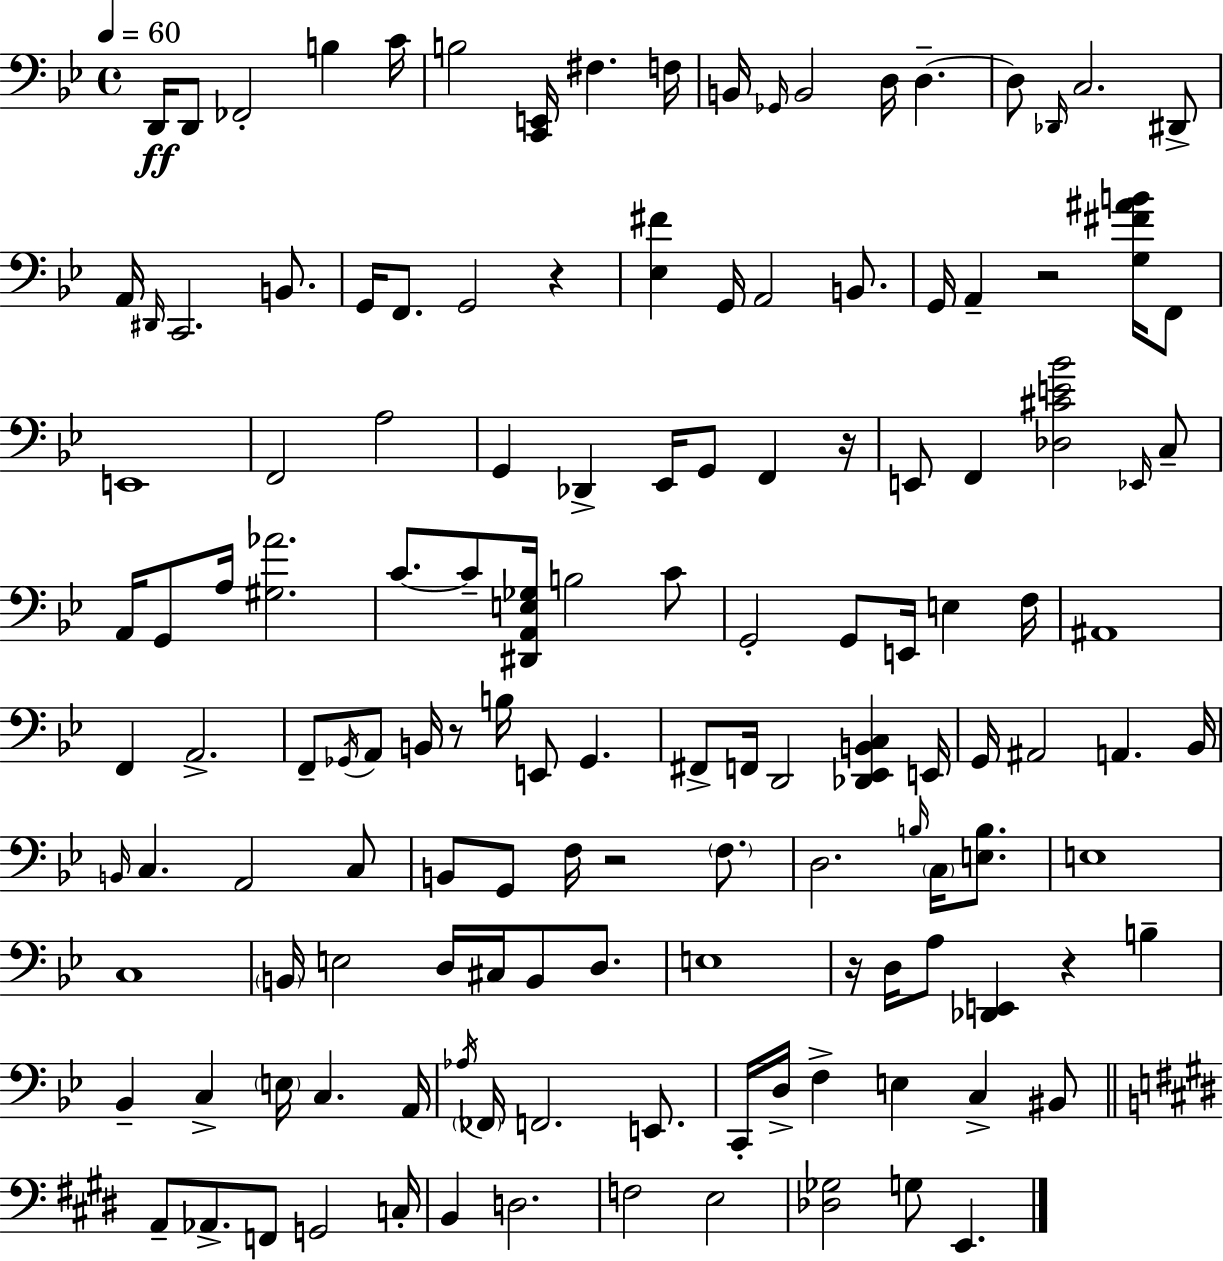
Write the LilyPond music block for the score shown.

{
  \clef bass
  \time 4/4
  \defaultTimeSignature
  \key bes \major
  \tempo 4 = 60
  d,16\ff d,8 fes,2-. b4 c'16 | b2 <c, e,>16 fis4. f16 | b,16 \grace { ges,16 } b,2 d16 d4.--~ | d8 \grace { des,16 } c2. dis,8-> | \break a,16 \grace { dis,16 } c,2. b,8. | g,16 f,8. g,2 r4 | <ees fis'>4 g,16 a,2 b,8. | g,16 a,4-- r2 <g fis' ais' b'>16 f,8 | \break e,1 | f,2 a2 | g,4 des,4-> ees,16 g,8 f,4 r16 | e,8 f,4 <des cis' e' bes'>2 \grace { ees,16 } c8-- | \break a,16 g,8 a16 <gis aes'>2. | c'8.~ c'8-- <dis, a, e ges>16 b2 c'8 | g,2-. g,8 e,16 e4 f16 | ais,1 | \break f,4 a,2.-> | f,8-- \acciaccatura { ges,16 } a,8 b,16 r8 b16 e,8 ges,4. | fis,8-> f,16 d,2 <des, ees, b, c>4 e,16 | g,16 ais,2 a,4. bes,16 | \break \grace { b,16 } c4. a,2 c8 | b,8 g,8 f16 r2 \parenthesize f8. | d2. \grace { b16 } \parenthesize c16 <e b>8. | e1 | \break c1 | \parenthesize b,16 e2 d16 cis16 b,8 d8. | e1 | r16 d16 a8 <des, e,>4 r4 b4-- | \break bes,4-- c4-> \parenthesize e16 c4. a,16 | \acciaccatura { aes16 } \parenthesize fes,16 f,2. e,8. | c,16-. d16-> f4-> e4 c4-> bis,8 | \bar "||" \break \key e \major a,8-- aes,8.-> f,8 g,2 c16-. | b,4 d2. | f2 e2 | <des ges>2 g8 e,4. | \break \bar "|."
}